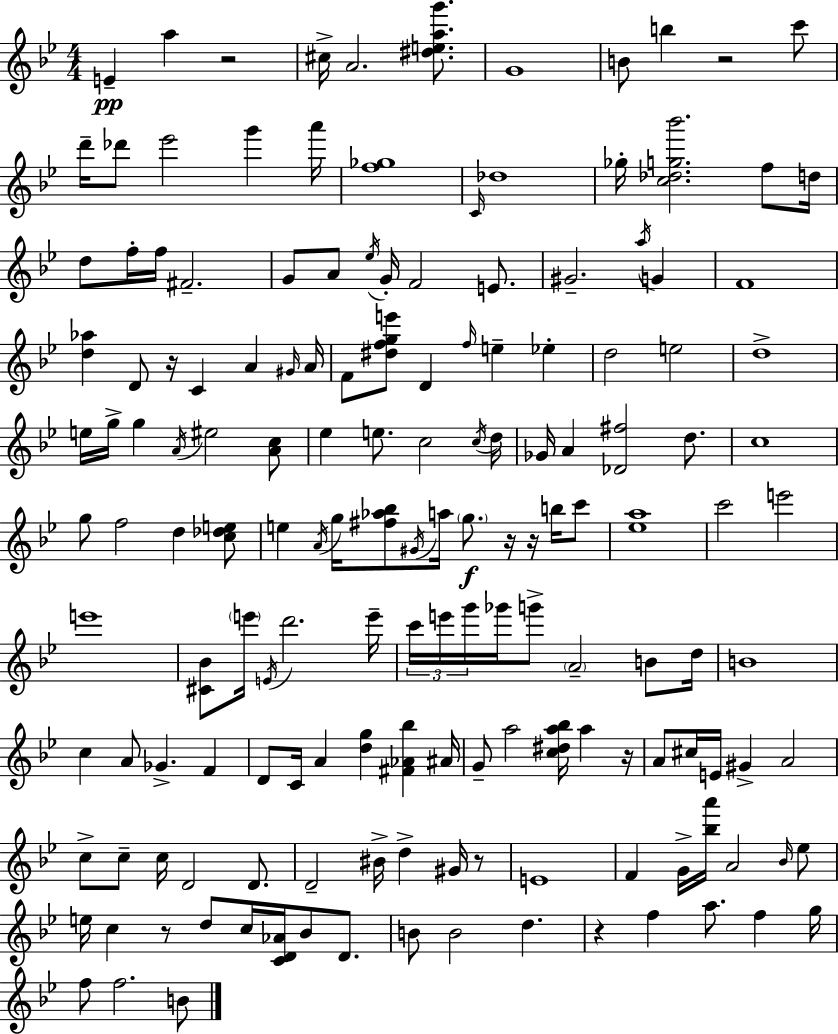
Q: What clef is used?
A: treble